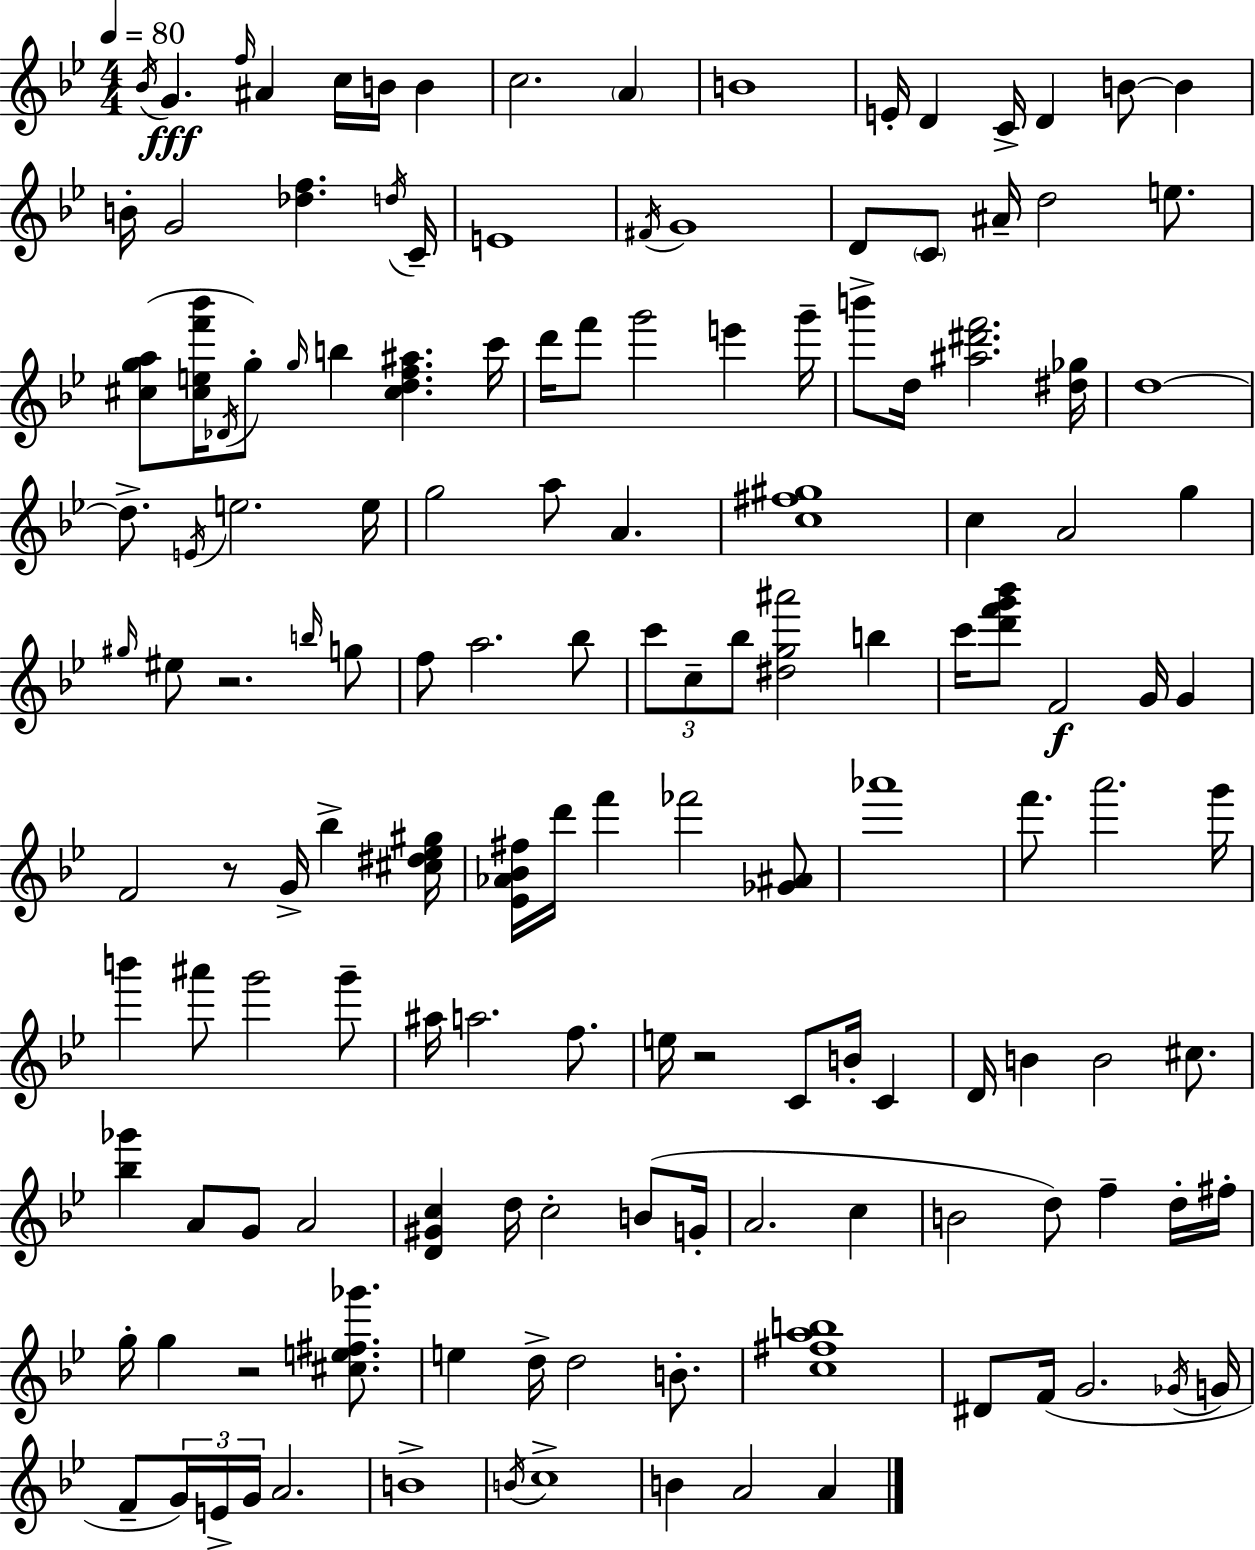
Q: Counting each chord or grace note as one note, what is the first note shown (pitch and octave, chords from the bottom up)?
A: Bb4